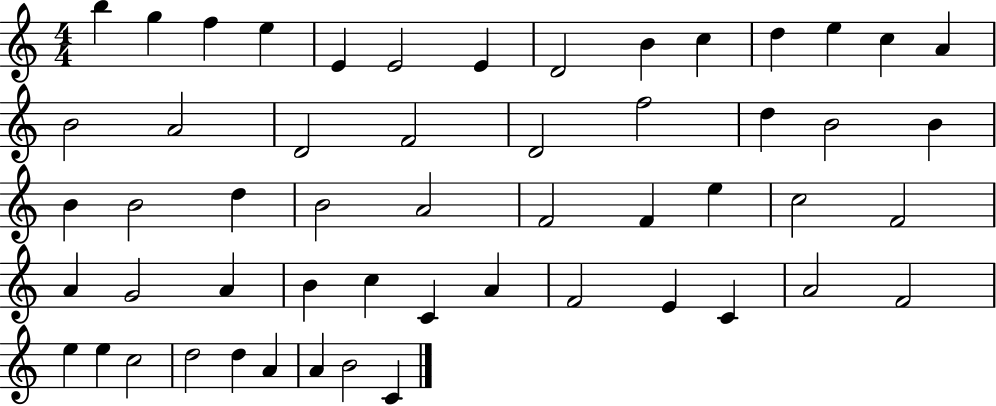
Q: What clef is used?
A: treble